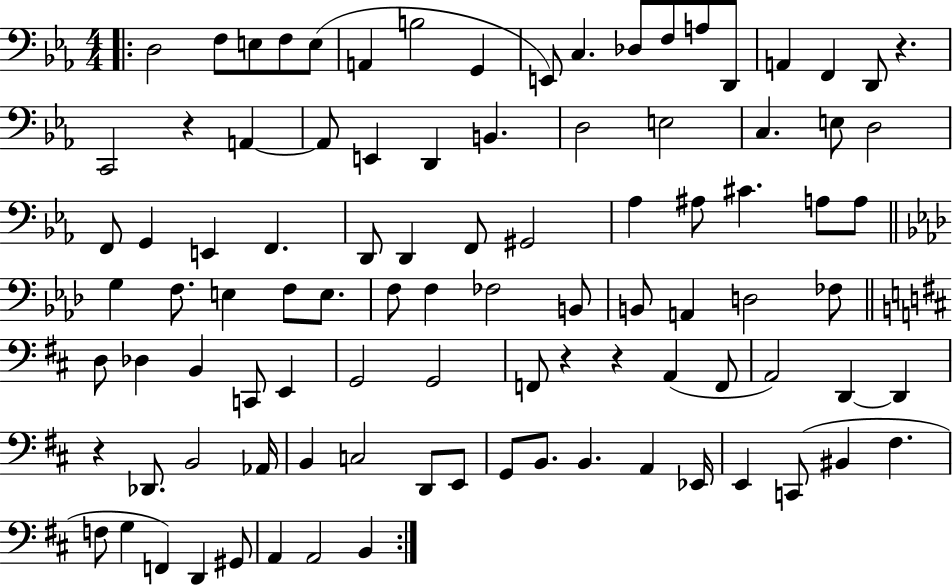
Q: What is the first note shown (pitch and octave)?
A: D3